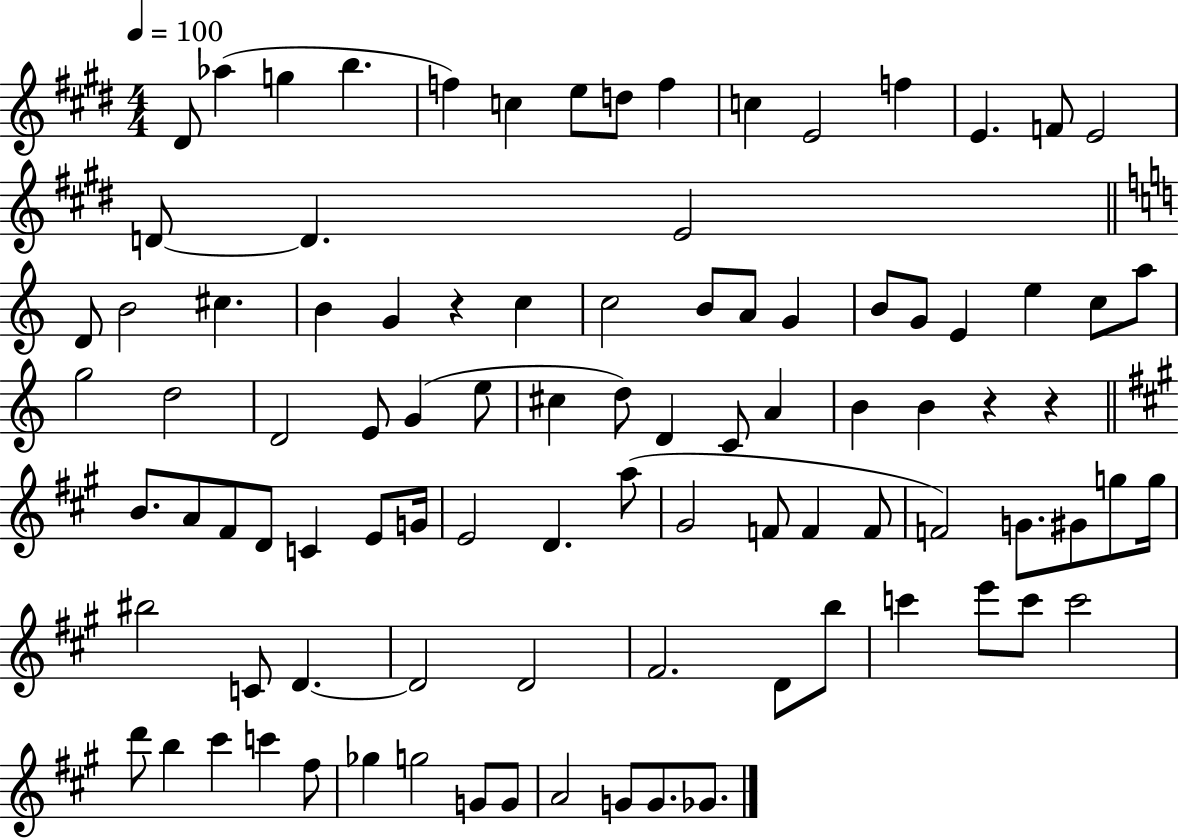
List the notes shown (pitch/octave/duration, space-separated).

D#4/e Ab5/q G5/q B5/q. F5/q C5/q E5/e D5/e F5/q C5/q E4/h F5/q E4/q. F4/e E4/h D4/e D4/q. E4/h D4/e B4/h C#5/q. B4/q G4/q R/q C5/q C5/h B4/e A4/e G4/q B4/e G4/e E4/q E5/q C5/e A5/e G5/h D5/h D4/h E4/e G4/q E5/e C#5/q D5/e D4/q C4/e A4/q B4/q B4/q R/q R/q B4/e. A4/e F#4/e D4/e C4/q E4/e G4/s E4/h D4/q. A5/e G#4/h F4/e F4/q F4/e F4/h G4/e. G#4/e G5/e G5/s B#5/h C4/e D4/q. D4/h D4/h F#4/h. D4/e B5/e C6/q E6/e C6/e C6/h D6/e B5/q C#6/q C6/q F#5/e Gb5/q G5/h G4/e G4/e A4/h G4/e G4/e. Gb4/e.